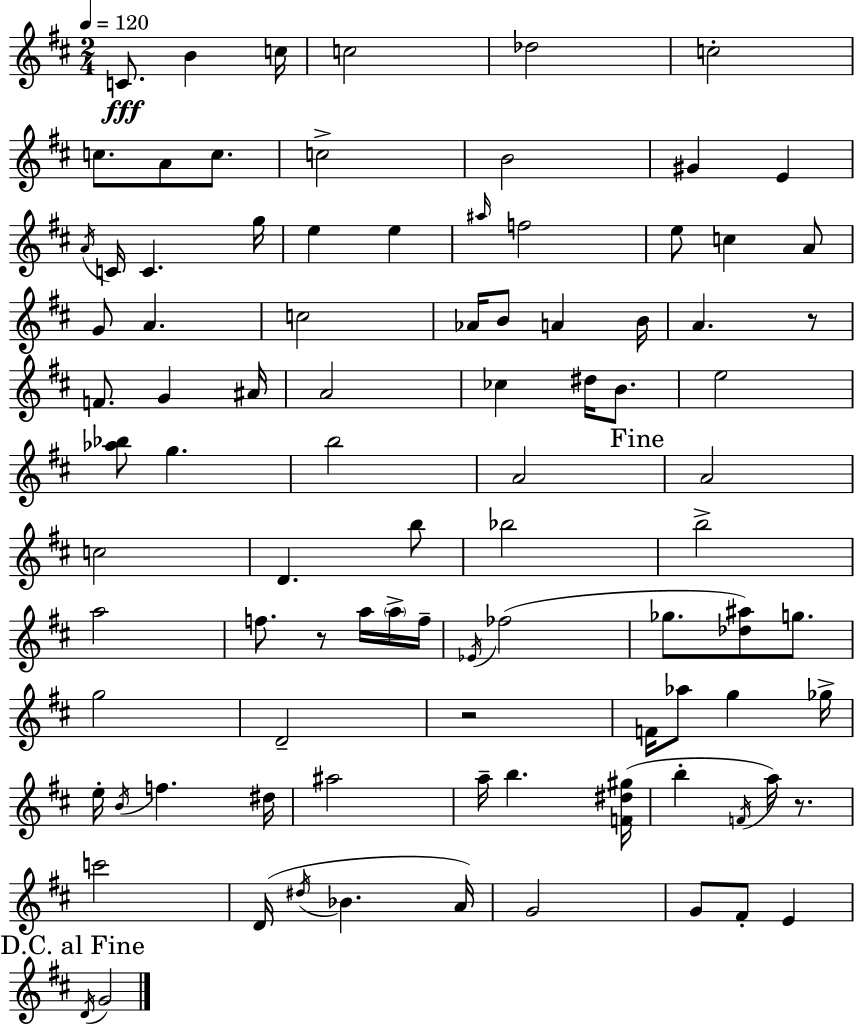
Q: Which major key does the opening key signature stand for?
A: D major